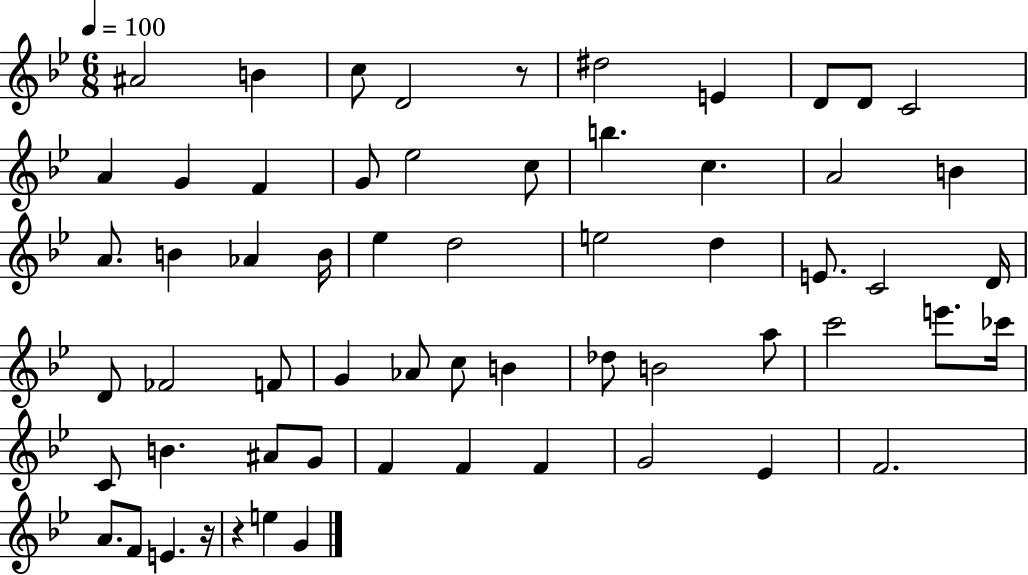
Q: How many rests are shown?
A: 3